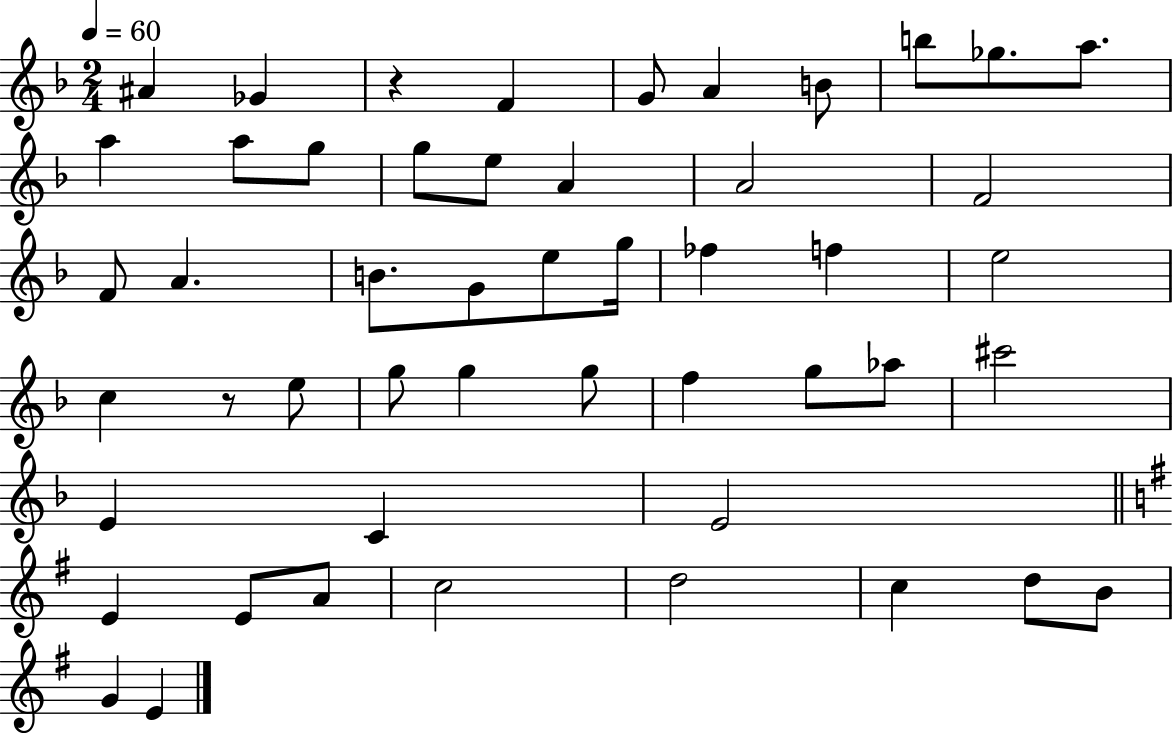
{
  \clef treble
  \numericTimeSignature
  \time 2/4
  \key f \major
  \tempo 4 = 60
  ais'4 ges'4 | r4 f'4 | g'8 a'4 b'8 | b''8 ges''8. a''8. | \break a''4 a''8 g''8 | g''8 e''8 a'4 | a'2 | f'2 | \break f'8 a'4. | b'8. g'8 e''8 g''16 | fes''4 f''4 | e''2 | \break c''4 r8 e''8 | g''8 g''4 g''8 | f''4 g''8 aes''8 | cis'''2 | \break e'4 c'4 | e'2 | \bar "||" \break \key g \major e'4 e'8 a'8 | c''2 | d''2 | c''4 d''8 b'8 | \break g'4 e'4 | \bar "|."
}